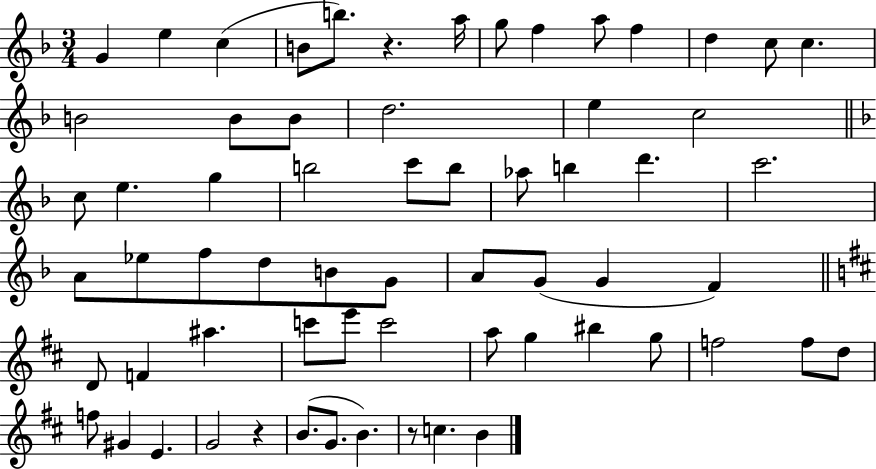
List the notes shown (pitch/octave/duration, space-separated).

G4/q E5/q C5/q B4/e B5/e. R/q. A5/s G5/e F5/q A5/e F5/q D5/q C5/e C5/q. B4/h B4/e B4/e D5/h. E5/q C5/h C5/e E5/q. G5/q B5/h C6/e B5/e Ab5/e B5/q D6/q. C6/h. A4/e Eb5/e F5/e D5/e B4/e G4/e A4/e G4/e G4/q F4/q D4/e F4/q A#5/q. C6/e E6/e C6/h A5/e G5/q B#5/q G5/e F5/h F5/e D5/e F5/e G#4/q E4/q. G4/h R/q B4/e. G4/e. B4/q. R/e C5/q. B4/q